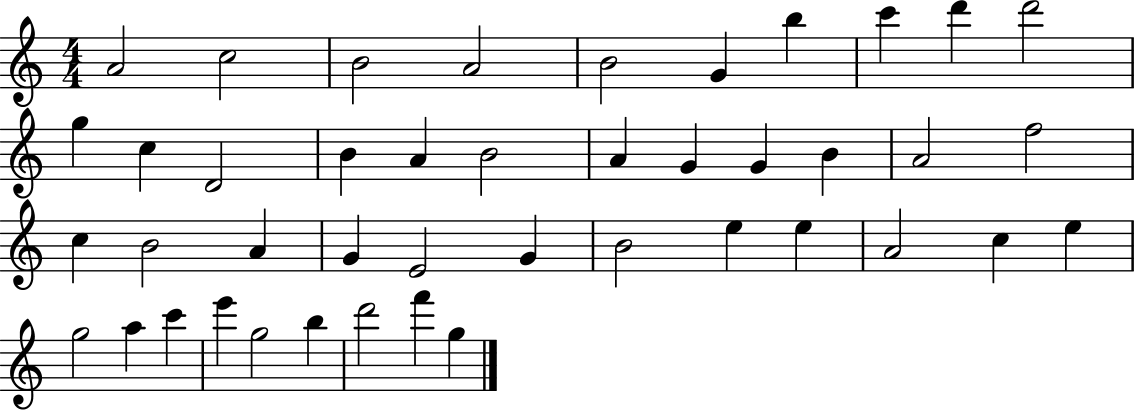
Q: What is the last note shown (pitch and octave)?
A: G5